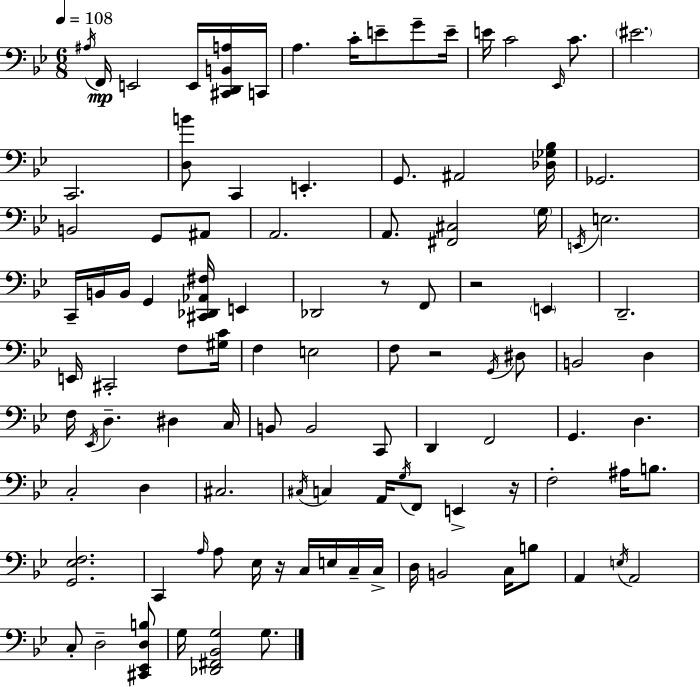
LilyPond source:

{
  \clef bass
  \numericTimeSignature
  \time 6/8
  \key bes \major
  \tempo 4 = 108
  \acciaccatura { ais16 }\mp f,16 e,2 e,16 <cis, d, b, a>16 c,16 | a4. c'16-. e'8-- g'8-- e'16-- | e'16 c'2 \grace { ees,16 } c'8. | \parenthesize eis'2. | \break c,2. | <d b'>8 c,4 e,4.-. | g,8. ais,2 <des ges bes>16 | ges,2. | \break b,2 g,8 ais,8 | a,2. | a,8. <fis, cis>2 \parenthesize g16 | \acciaccatura { e,16 } e2. | \break c,16-- b,16 b,16 g,4 <cis, des, aes, fis>16 e,4 | des,2 r8 f,8 | r2 \parenthesize e,4 | d,2.-- | \break e,16 cis,2-. f8 <gis c'>16 | f4 e2 | f8 r2 \acciaccatura { g,16 } dis8 | b,2 d4 | \break f16 \acciaccatura { ees,16 } d4.-- dis4 c16 | b,8 b,2 c,8 | d,4 f,2 | g,4. d4. | \break c2-. d4 | cis2. | \acciaccatura { cis16 } c4 a,16 \acciaccatura { g16 } f,8 e,4-> r16 | f2-. ais16 b8. | \break <g, ees f>2. | c,4 \grace { a16 } a8 ees16 r16 c16 e16 c16-- c16-> | d16 b,2 c16 b8 | a,4 \acciaccatura { e16 } a,2 | \break c8-. d2-- <cis, ees, d b>8 | g16 <des, fis, bes, g>2 g8. | \bar "|."
}